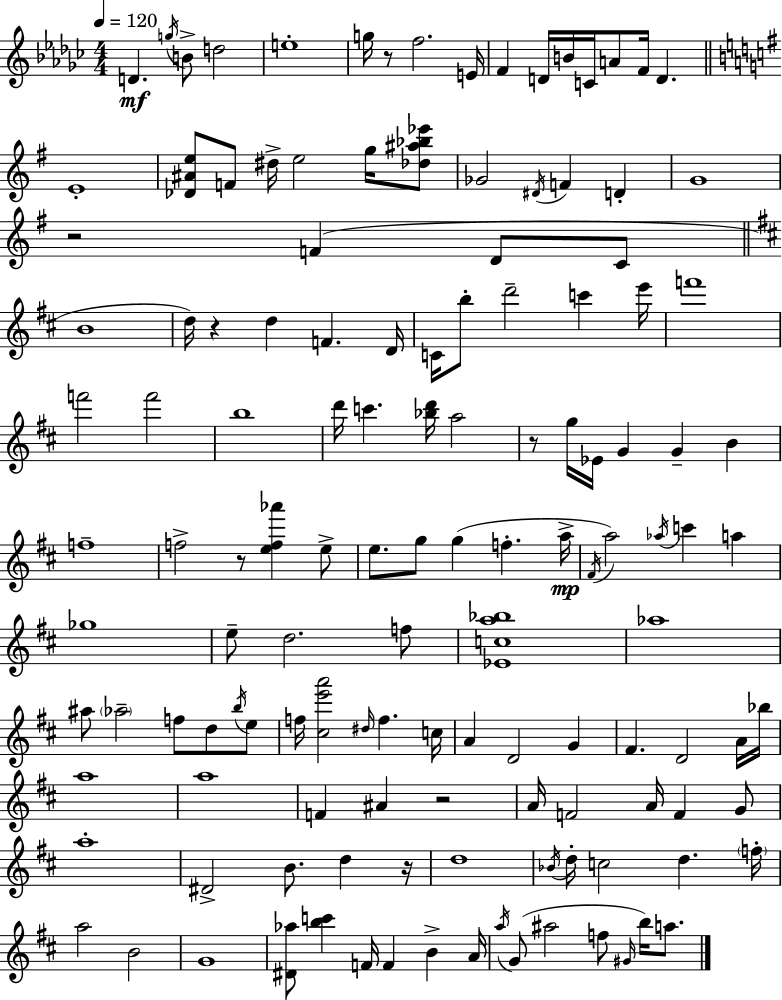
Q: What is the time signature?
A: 4/4